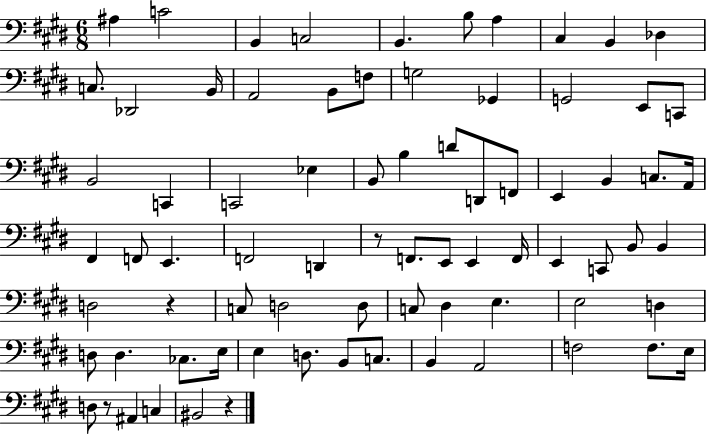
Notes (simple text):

A#3/q C4/h B2/q C3/h B2/q. B3/e A3/q C#3/q B2/q Db3/q C3/e. Db2/h B2/s A2/h B2/e F3/e G3/h Gb2/q G2/h E2/e C2/e B2/h C2/q C2/h Eb3/q B2/e B3/q D4/e D2/e F2/e E2/q B2/q C3/e. A2/s F#2/q F2/e E2/q. F2/h D2/q R/e F2/e. E2/e E2/q F2/s E2/q C2/e B2/e B2/q D3/h R/q C3/e D3/h D3/e C3/e D#3/q E3/q. E3/h D3/q D3/e D3/q. Cb3/e. E3/s E3/q D3/e. B2/e C3/e. B2/q A2/h F3/h F3/e. E3/s D3/e R/e A#2/q C3/q B#2/h R/q